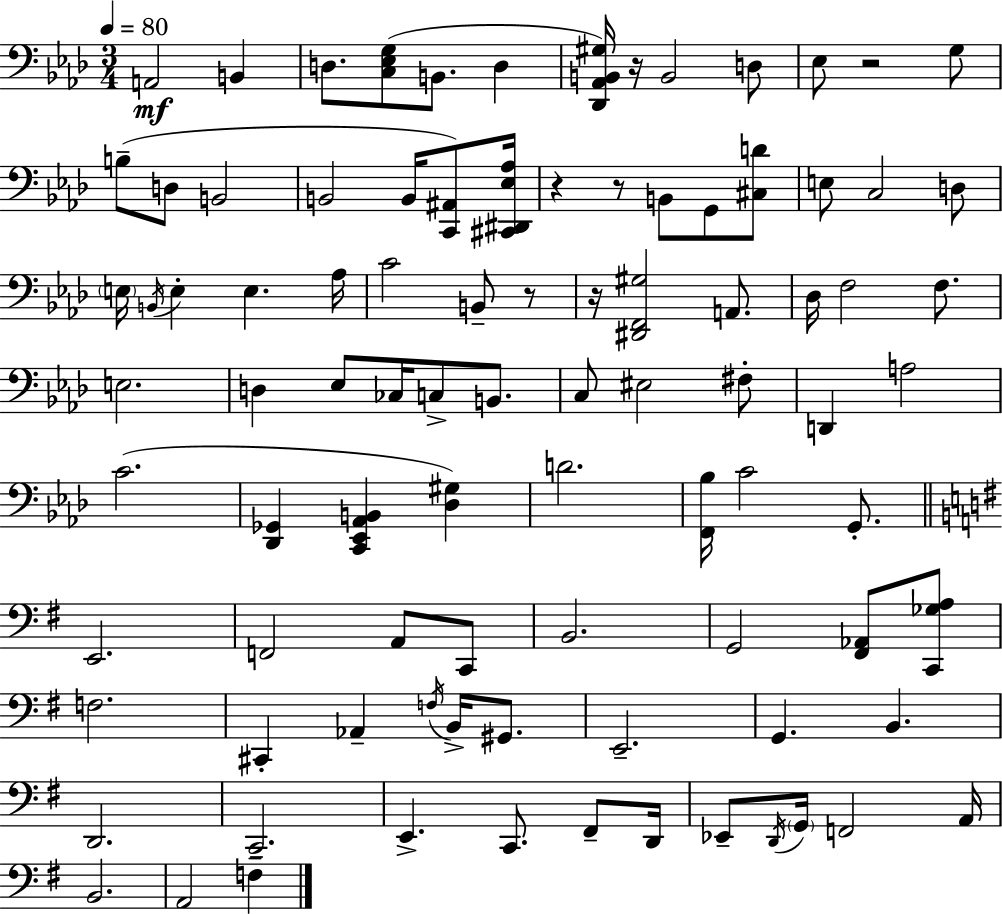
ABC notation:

X:1
T:
M:3/4
L:1/8
Q:1/4=80
K:Fm clef=bass
!mf!=A,,4 =B,,2 | =D,3/2 ([C,E,G,] =B,,3/2 =D,2 | [D,,A,,=B,,^G,]/2) z/2 =B,,4 =D, | E, z4 G, |
(!tenuto!=B, =D, =B,,4 | =B,,4 =B,,/2 [C,,^A,,]) [^C,,^D,,E,_A,]/2 | z2 z =B,, G,, [^C,=D] | =E, C,4 =D, |
=E,/2 {/=B,,/2} .=E,2 =E,3 A,/2 | C4 !tenuto!=B,, z | z/2 [^D,,F,,^G,]4 =A,,3/2 | D,/2 F,4 F,3/2 |
=E,6 | =D,2 E, _C,/2 !accent!=C, =B,,3/2 | C, ^E,4 .^F, | =D,,2 =A,4 |
(C6 | [D,,_G,,]2 [C,,E,,A,,=B,,]2 [D,^G,]2) | =D6 | [F,,B,]/2 C4 .G,,3/2 ||
K:G clef=bass
E,,6 | =F,,4 A,, C,, | B,,6 | G,,4 [F,,_A,,] [C,,_G,=A,] |
=F,6 | .^C,,2 !tenuto!_A,,2 {/=F,/2} !accent!B,,/2 ^G,,3/2 | !tenuto!E,,6 | G,,3 B,,3 |
D,,6 | !tenuto!C,,6 | !accent!E,,3 C,,3/2 !tenuto!F,, D,,/2 | !tenuto!_E,, {/D,,/2} G,,/2 =F,,4 A,,/2 |
B,,6 | A,,4 !tenuto!=F,2 |]